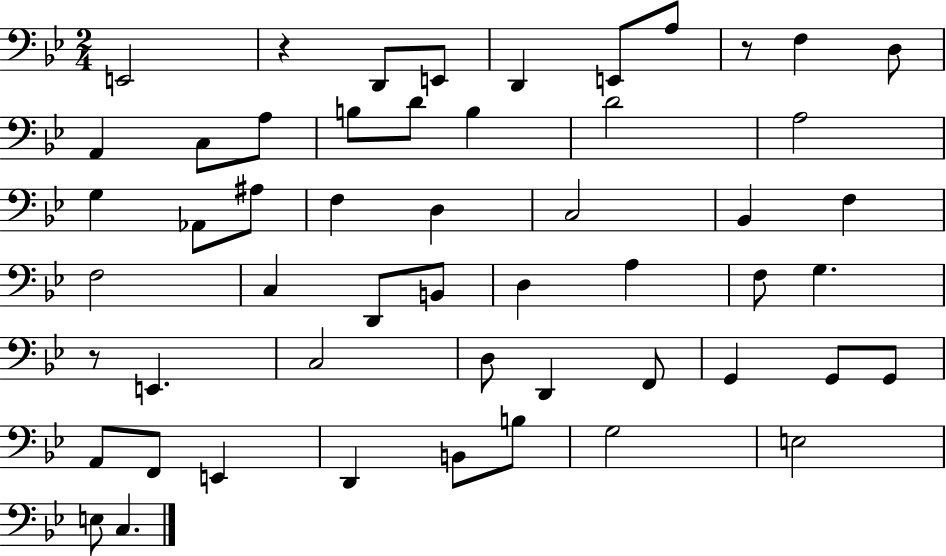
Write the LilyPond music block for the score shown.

{
  \clef bass
  \numericTimeSignature
  \time 2/4
  \key bes \major
  e,2 | r4 d,8 e,8 | d,4 e,8 a8 | r8 f4 d8 | \break a,4 c8 a8 | b8 d'8 b4 | d'2 | a2 | \break g4 aes,8 ais8 | f4 d4 | c2 | bes,4 f4 | \break f2 | c4 d,8 b,8 | d4 a4 | f8 g4. | \break r8 e,4. | c2 | d8 d,4 f,8 | g,4 g,8 g,8 | \break a,8 f,8 e,4 | d,4 b,8 b8 | g2 | e2 | \break e8 c4. | \bar "|."
}